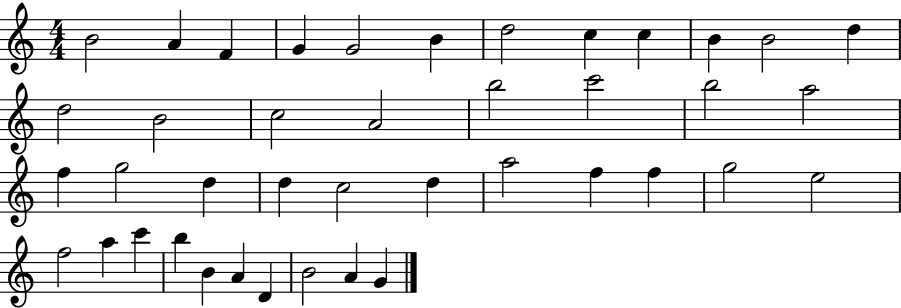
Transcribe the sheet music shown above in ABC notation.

X:1
T:
M:4/4
L:1/8
K:C
B4 A2 F2 | G2 G4 B2 | d4 c2 c2 | B2 B4 d2 |
d4 B4 | c4 A4 | b4 c'4 | b4 a4 |
f2 g4 d2 | d2 c4 d2 | a4 f2 f2 | g4 e4 |
f4 a2 c'2 | b2 B2 A2 D2 | B4 A2 G2 |]